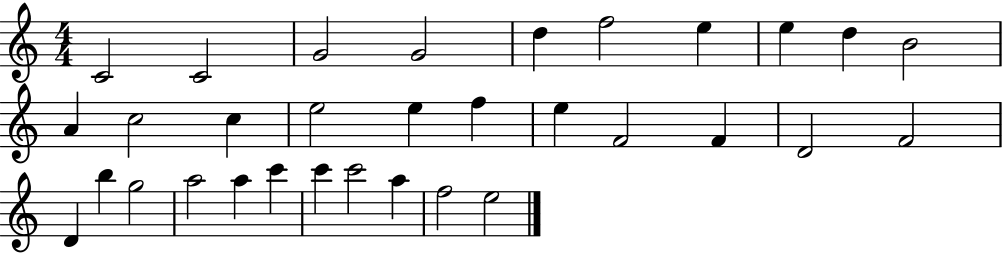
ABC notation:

X:1
T:
M:4/4
L:1/8
K:C
C4 C4 | G4 G4 | d2 f4 e2 | e2 d2 B4 |
A2 c4 c2 | e4 e2 f2 | e2 F4 F2 | D4 F4 |
D2 b2 g4 | a4 a2 c'2 | c'2 c'4 a2 | f4 e4 |]